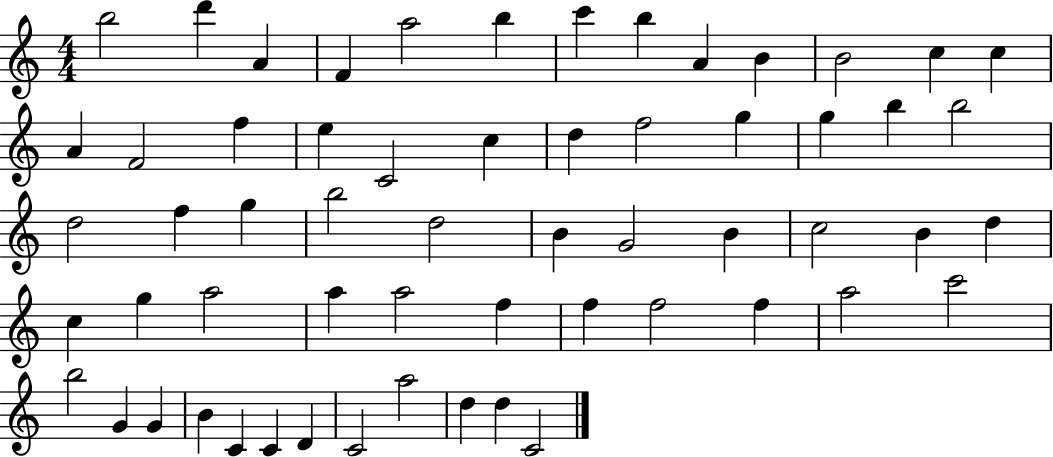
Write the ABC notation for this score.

X:1
T:
M:4/4
L:1/8
K:C
b4 d'2 A2 | F2 a4 b2 | c'2 b2 A2 B2 | B4 c2 c2 |
A2 F4 f2 | e2 C4 c2 | d2 f4 g2 | g2 b2 b4 |
d4 f2 g2 | b4 d4 | B2 G4 B2 | c4 B2 d2 |
c2 g2 a4 | a2 a4 f2 | f2 f4 f2 | a4 c'4 |
b4 G2 G2 | B2 C2 C2 D2 | C4 a4 | d2 d2 C4 |]